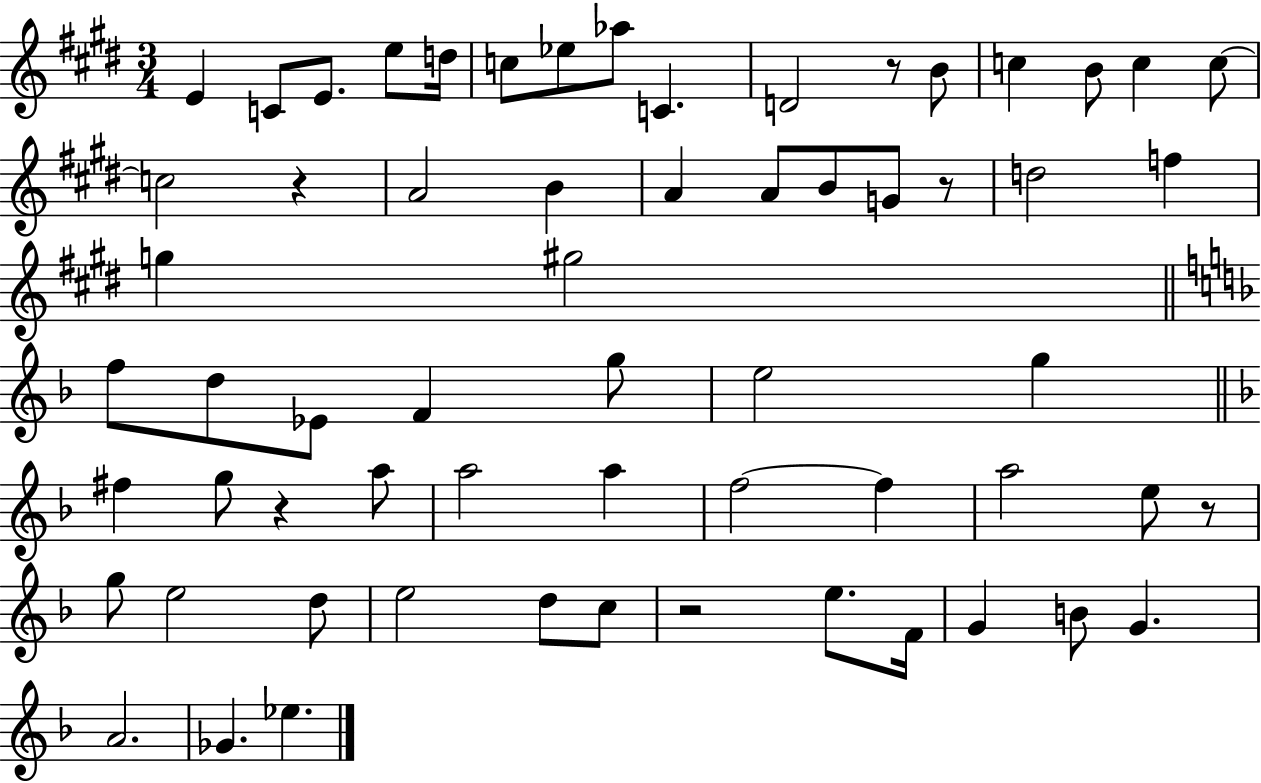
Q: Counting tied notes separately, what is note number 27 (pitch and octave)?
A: F5